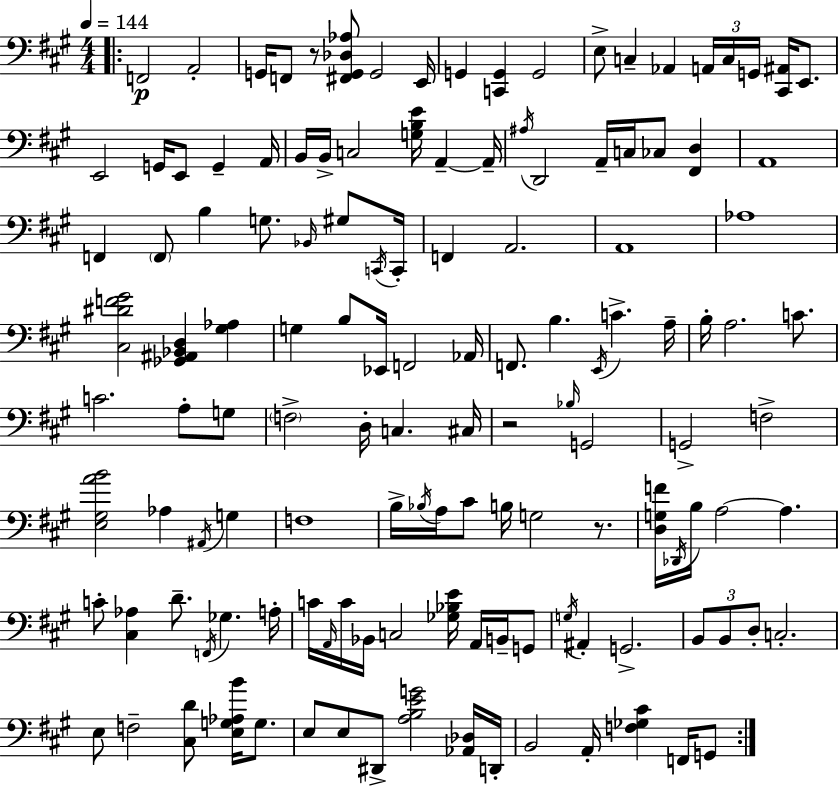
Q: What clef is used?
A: bass